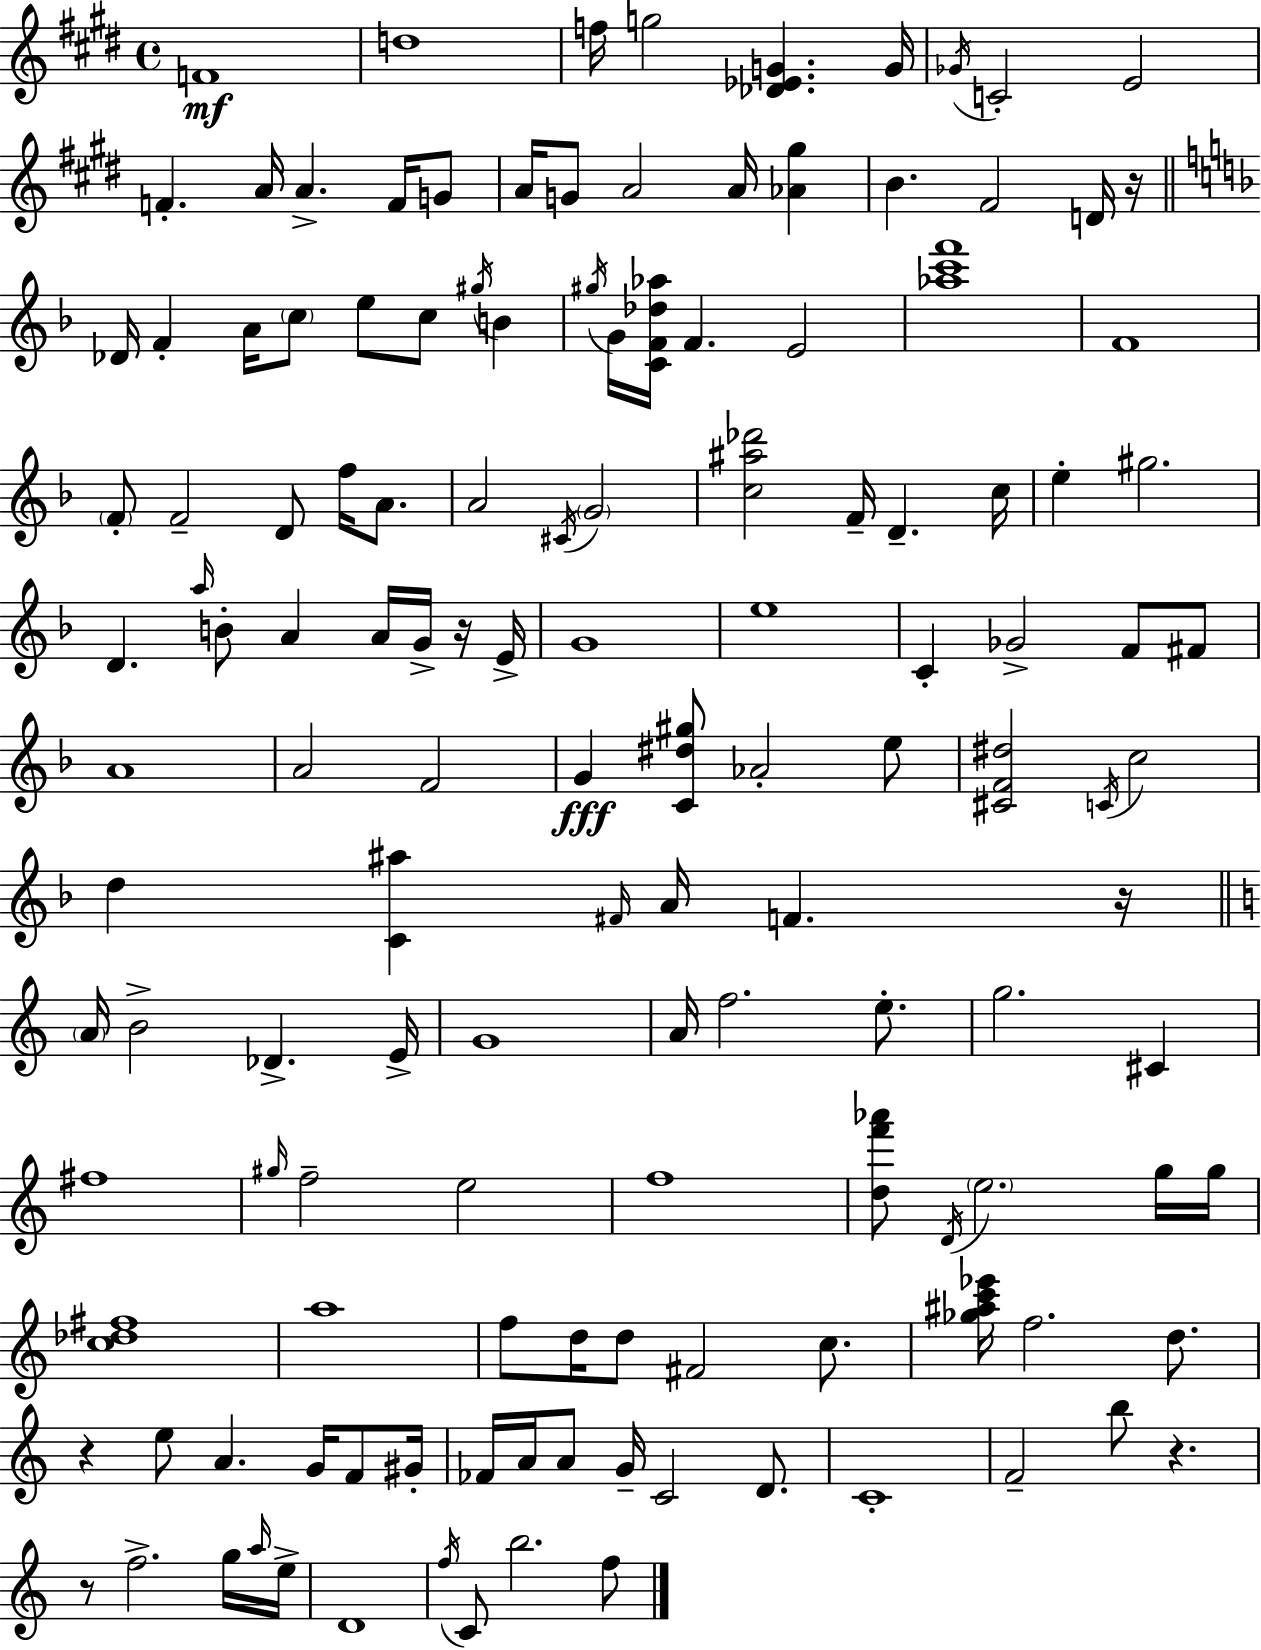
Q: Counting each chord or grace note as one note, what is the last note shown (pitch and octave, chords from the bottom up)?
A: F5